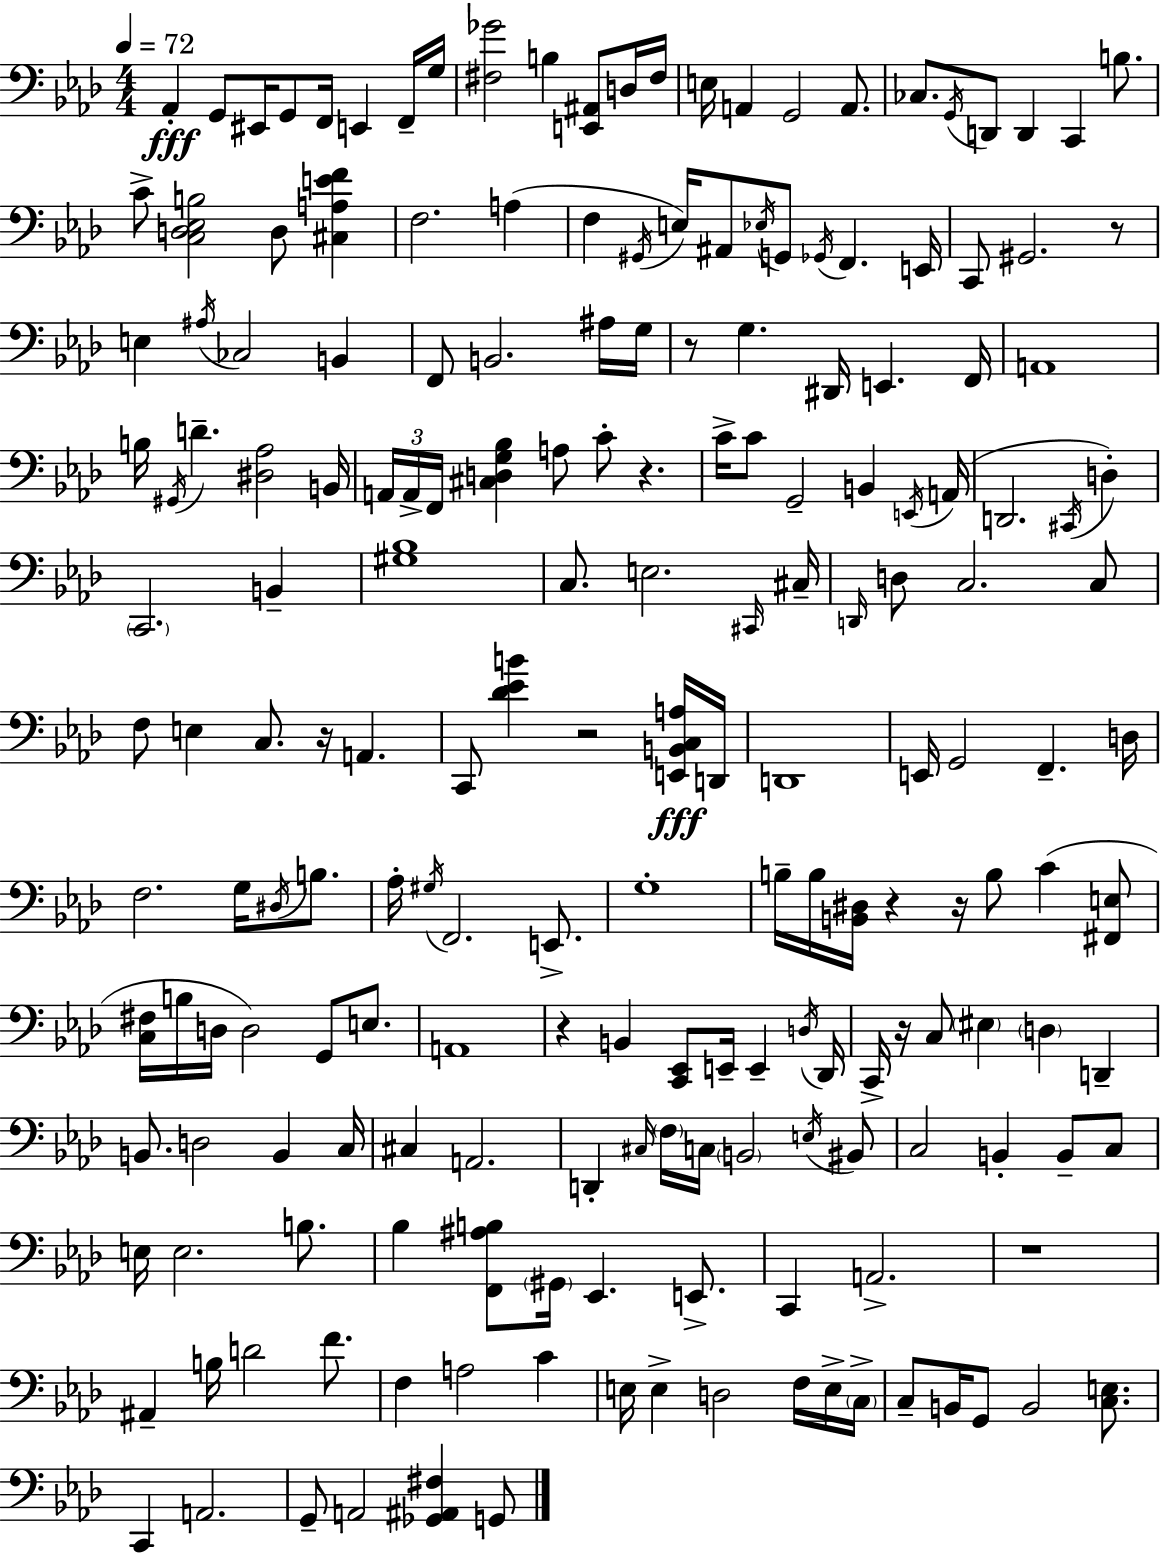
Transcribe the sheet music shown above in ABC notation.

X:1
T:
M:4/4
L:1/8
Q:1/4=72
K:Fm clef=bass
!fff!.A,,2 G,, ^E,,/2 G,, F,,/2 =E,,2 !tenuto!F,,/2 G,/2 | [^F,_G]4 =B,2 [=E,,^A,,] =D,/2 ^F,/2 | =E,/2 =A,,2 G,,4 =A,,3/2 | _C,3/2 {/G,,/2} =D,, =D,,2 =C,,2 =B,3/2 |
!accent!C [C,=D,E,=B,]4 =D, [^C,=A,=EF]2 | F,6 (=A,2 | F,2 {/^G,,/2} =E,/2) ^A,, {/_E,/2} =G,, {/_G,,/2} F,,3 =E,,/2 | C,, ^G,,6 z |
=E,2 {/^A,/2} _C,4 =B,,2 | F,, =B,,6 ^A,/2 G,/2 | z G,3 ^D,,/2 =E,,3 F,,/2 | =A,,8 |
=B,/2 {/^G,,/2} !tenuto!=D3 [^D,A,]4 =B,,/2 | (3=A,,/2 !accent!=A,,/2 F,,/2 [^C,=D,G,B,]2 =A, .=C z3 | !accent!C/2 C !tenuto!G,,4 =B,,2 {/=E,,/2} (=A,,/2 | =D,,6 {/^C,,/2} .=D,2) |
C,,6 !tenuto!=B,,2 | [^G,B,]8 | C,3/2 =E,6 {^C,,/2} !tenuto!^C,/2 | {=D,,/2} =D, C,6 C, |
F, =E,2 C,3/2 z/2 =A,,3 | C,, [DE=B]2 z4 !fff![=E,,=B,,C,=A,]/2 =D,,/2 | =D,,8 | =E,,/2 G,,4 !tenuto!F,,3 =D,/2 |
F,6 G,/2 {/^D,/2} =B,3/2 | .A,/2 {/^G,/2} F,,6 !accent!=E,,3/2 | .G,8 | !tenuto!=B,/2 =B,/2 [=B,,^D,]/2 z2 z/2 =B, (C2 [^F,,=E,] |
[C,^F,]/2 =B,/2 =D,/2 =D,4) G,, =E,3/2 | =A,,8 | z2 =B,,2 [C,,E,,] !tenuto!=E,,/2 !tenuto!=E,,2 {/=D,/2} _D,,/2 | !accent!C,,/2 z/2 C, ^E,2 =D,2 !tenuto!=D,,2 |
=B,,3/2 =D,4 =B,,2 C,/2 | ^C,2 =A,,6 | .=D,,2 {^C,/2} F,/2 =C,/2 =B,,4 {/=E,/2} ^B,, | C,4 .=B,,2 !tenuto!=B,, C, |
=E,/2 =E,6 =B,3/2 | B,2 [F,,^A,=B,] ^G,,/2 E,,3 !accent!=E,,3/2 | C,,2 !accent!=A,,6 | z8 |
!tenuto!^A,,2 =B,/2 =D4 F3/2 | F,2 =A,4 C2 | =E,/2 !accent!=E,2 =D,4 F,/2 !accent!=E,/2 !accent!C,/2 | !tenuto!C, =B,,/2 G,, =B,,4 [C,=E,]3/2 |
C,,2 =A,,6 | !tenuto!G,, =A,,4 [_G,,^A,,^F,]2 =G,, |]